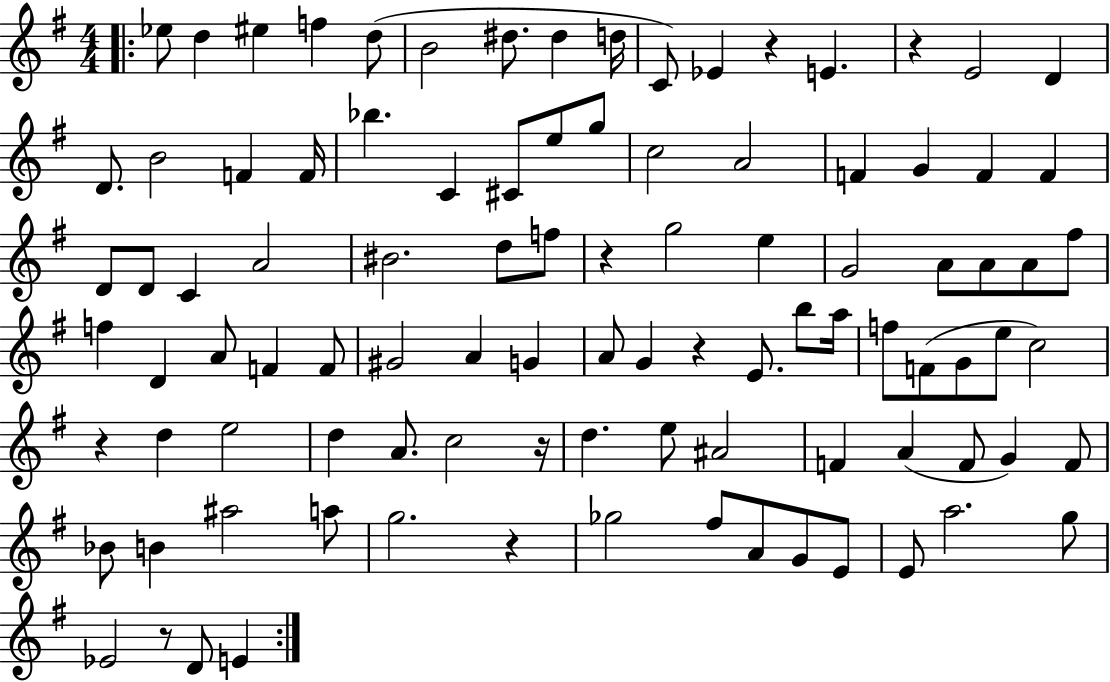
X:1
T:
M:4/4
L:1/8
K:G
|: _e d2 ^e2 =f2 (d | B4 ^d3/2 ^d2 =d/2 | C) _E2 z2 =E3 | z2 E4 D2 |
D3/2 B4 =F2 =F/2 | _b3 C2 ^C e g | c4 A4 | =F2 G2 =F2 =F2 |
D D C2 A4 | ^B6 d =f | z2 g4 e2 | G4 A A A f |
=f2 D2 A =F2 =F | ^G4 A2 =G2 | A G2 z2 E3/2 b a/2 | =f (=F G e c4) |
z2 d2 e4 | d2 A3/2 c4 z/2 | d3 e ^A4 | =F2 (A2 =F G2) =F |
_B =B2 ^a4 =a | g6 z2 | _g4 f A =G E | E a6 g |
_E4 z D =E2 :|